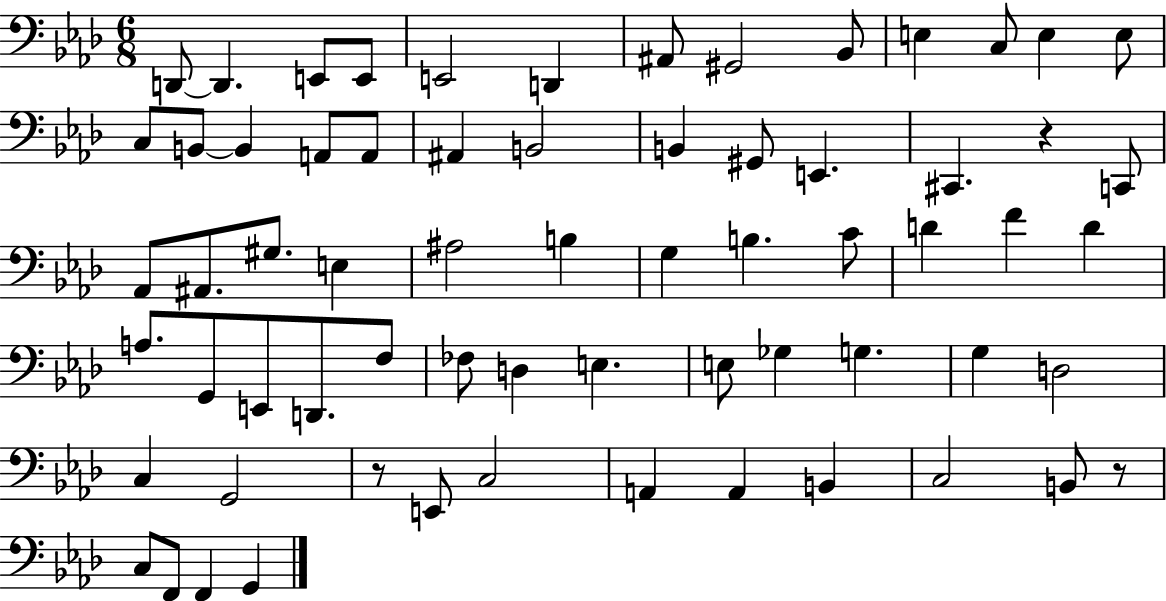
{
  \clef bass
  \numericTimeSignature
  \time 6/8
  \key aes \major
  d,8~ d,4. e,8 e,8 | e,2 d,4 | ais,8 gis,2 bes,8 | e4 c8 e4 e8 | \break c8 b,8~ b,4 a,8 a,8 | ais,4 b,2 | b,4 gis,8 e,4. | cis,4. r4 c,8 | \break aes,8 ais,8. gis8. e4 | ais2 b4 | g4 b4. c'8 | d'4 f'4 d'4 | \break a8. g,8 e,8 d,8. f8 | fes8 d4 e4. | e8 ges4 g4. | g4 d2 | \break c4 g,2 | r8 e,8 c2 | a,4 a,4 b,4 | c2 b,8 r8 | \break c8 f,8 f,4 g,4 | \bar "|."
}